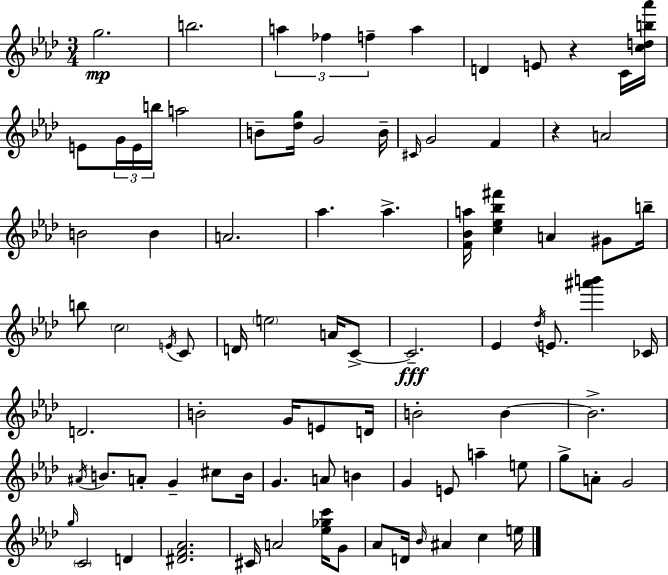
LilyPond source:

{
  \clef treble
  \numericTimeSignature
  \time 3/4
  \key aes \major
  g''2.\mp | b''2. | \tuplet 3/2 { a''4 fes''4 f''4-- } a''4 | d'4 e'8 r4 c'16 <c'' d'' b'' aes'''>16 | \break e'8 \tuplet 3/2 { g'16 e'16 b''16 } a''2 | b'8-- <des'' g''>16 g'2 b'16-- | \grace { cis'16 } g'2 f'4 | r4 a'2 | \break b'2 b'4 | a'2. | aes''4. aes''4.-> | <f' bes' a''>16 <c'' ees'' bes'' fis'''>4 a'4 gis'8 b''16-- | \break b''8 \parenthesize c''2 \acciaccatura { e'16 } c'8 | d'16 \parenthesize e''2 a'16 c'8->~ | c'2.--\fff | ees'4 \acciaccatura { des''16 } e'8. <ais''' b'''>4 ces'16 | \break d'2. | b'2-. g'16 e'8 d'16 | b'2-. b'4~ | b'2.-> | \break \acciaccatura { ais'16 } b'8. a'8-. g'4-- cis''8 b'16 | g'4. a'8 b'4 | g'4 e'8 a''4-- e''8 | g''8-> a'8-. g'2 | \break \grace { g''16 } \parenthesize c'2 d'4 | <dis' f' aes'>2. | cis'16 a'2 <ees'' ges'' c'''>16 g'8 | aes'8 d'16 \grace { bes'16 } ais'4 c''4 e''16 | \break \bar "|."
}